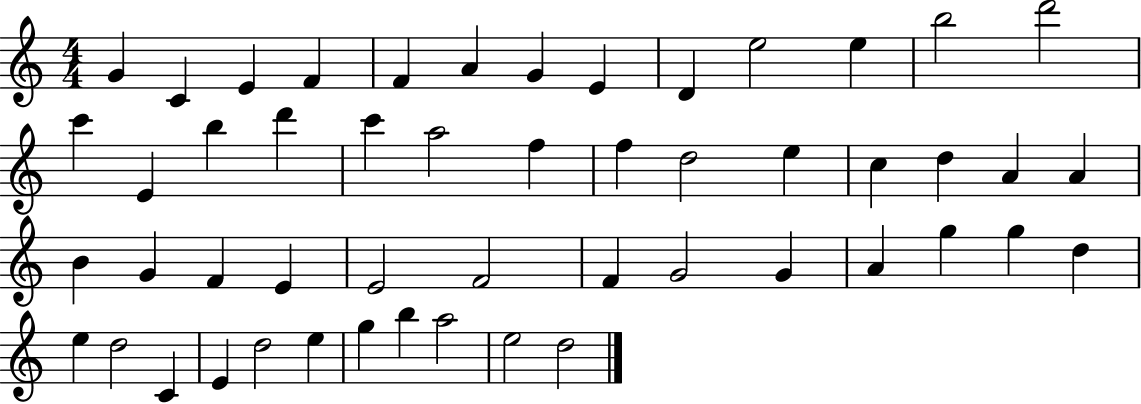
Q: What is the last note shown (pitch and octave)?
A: D5